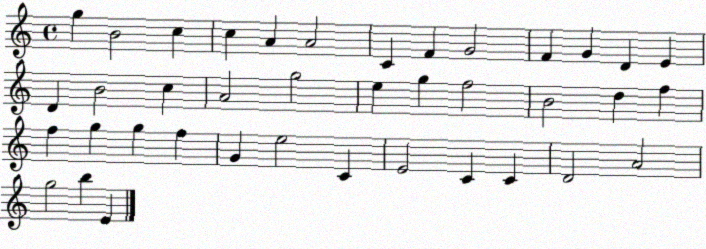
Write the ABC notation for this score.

X:1
T:
M:C
L:1/8
K:C
g2 B4 c2 | c2 A2 A4 | C2 F2 G4 | F2 G2 D2 E2 |
D2 B4 c2 | A4 g4 | e2 g2 f4 | B4 d2 f2 |
f2 g2 g2 f2 | G2 e4 C2 | E4 C2 C2 | D4 A4 |
g4 b2 E2 |]